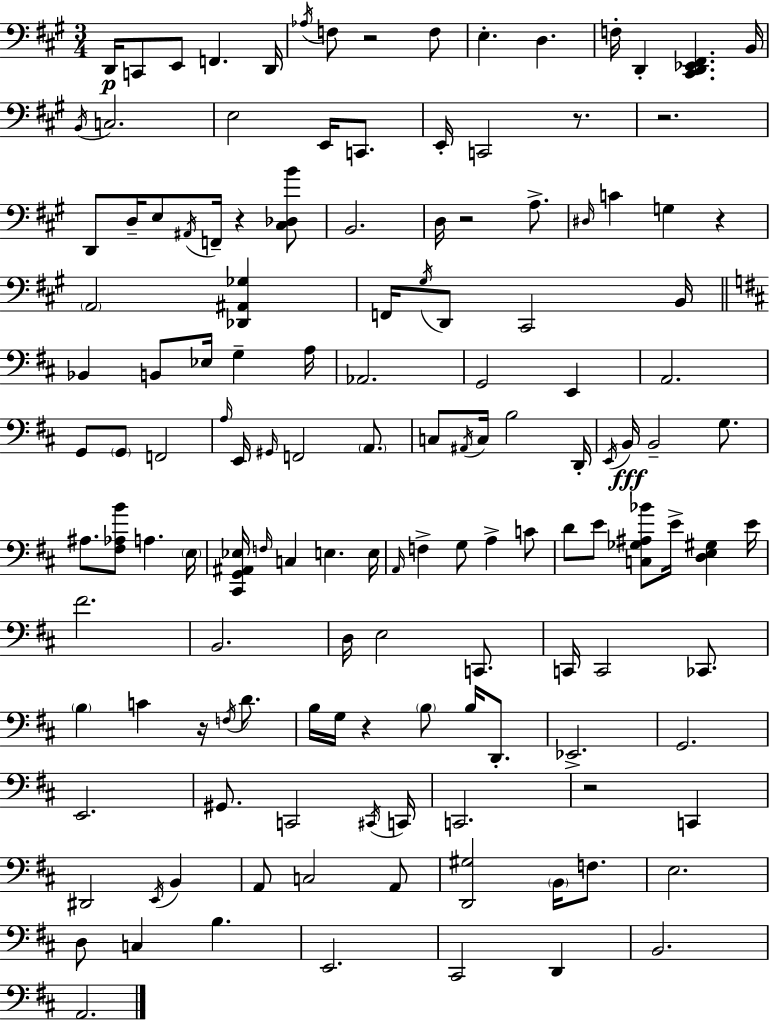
D2/s C2/e E2/e F2/q. D2/s {Ab3/s} F3/e R/h F3/e E3/q. D3/q. F3/s D2/q [C#2,D2,Eb2,F#2]/q. B2/s {B2/s} C3/h. E3/h E2/s C2/e. E2/s C2/h R/e. R/h. D2/e D3/s E3/e {A#2/s} F2/s R/q [C#3,Db3,B4]/e B2/h. D3/s R/h A3/e. {D#3/s} C4/q G3/q R/q A2/h [Db2,A#2,Gb3]/q F2/s {G#3/s} D2/e C#2/h B2/s Bb2/q B2/e Eb3/s G3/q A3/s Ab2/h. G2/h E2/q A2/h. G2/e G2/e F2/h {A3/s} E2/s {G#2/s} F2/h A2/e. C3/e {A#2/s} C3/s B3/h D2/s {E2/s} B2/s B2/h G3/e. A#3/e. [F#3,Ab3,B4]/e A3/q. E3/s [C#2,G2,A#2,Eb3]/s {F3/s} C3/q E3/q. E3/s {A2/s} F3/q G3/e A3/q C4/e D4/e E4/e [C3,Gb3,A#3,Bb4]/e E4/s [D3,E3,G#3]/q E4/s F#4/h. B2/h. D3/s E3/h C2/e. C2/s C2/h Cb2/e. B3/q C4/q R/s {F3/s} D4/e. B3/s G3/s R/q B3/e B3/s D2/e. Eb2/h. G2/h. E2/h. G#2/e. C2/h {C#2/s} C2/s C2/h. R/h C2/q D#2/h {E2/s} B2/q A2/e C3/h A2/e [D2,G#3]/h B2/s F3/e. E3/h. D3/e C3/q B3/q. E2/h. C#2/h D2/q B2/h. A2/h.